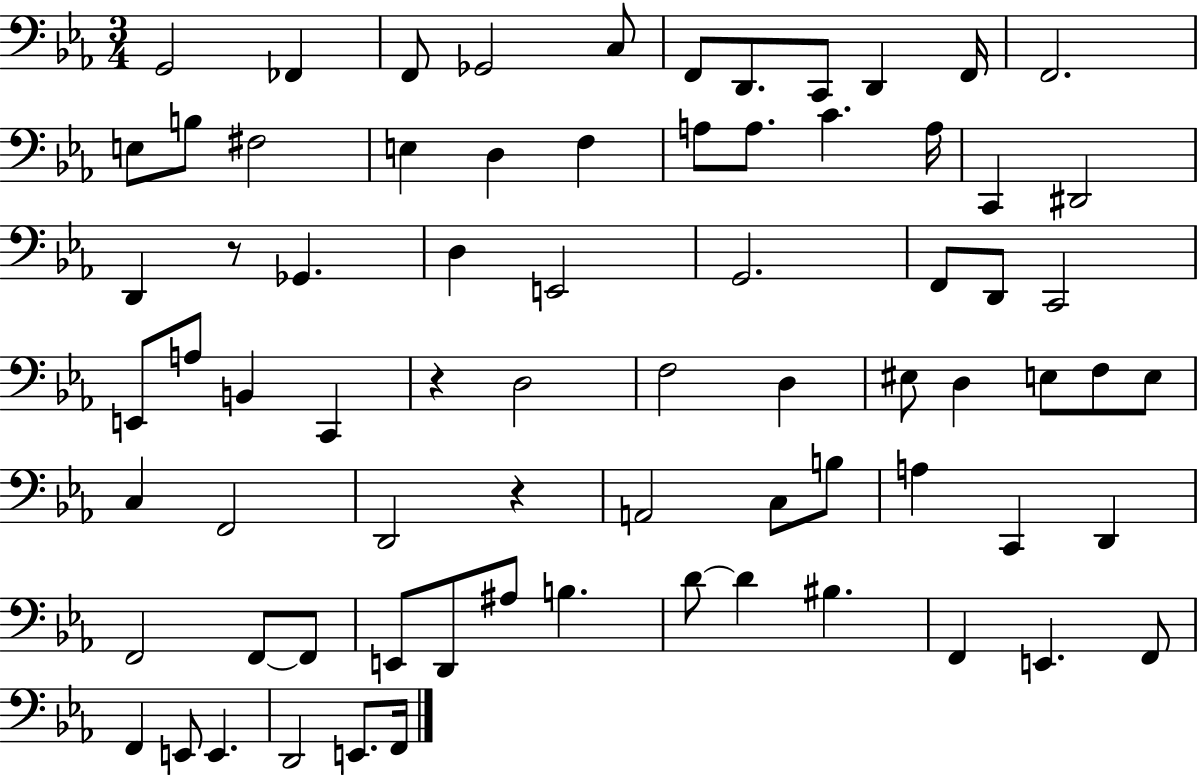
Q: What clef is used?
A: bass